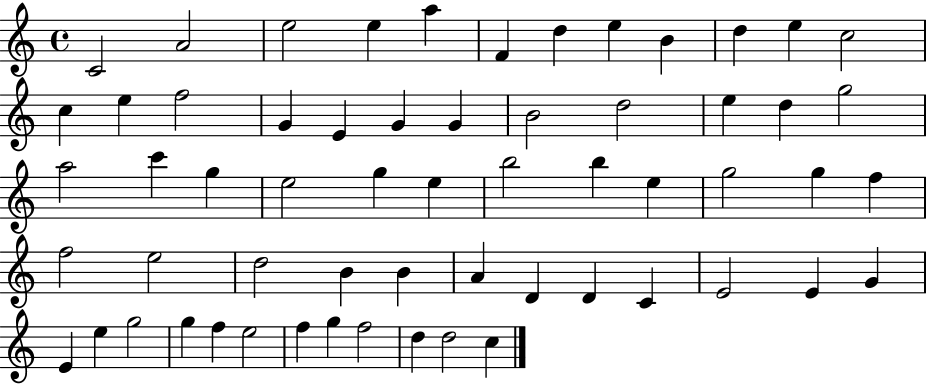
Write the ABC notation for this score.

X:1
T:
M:C
L:1/8
K:C
C4 A4 | e4 e2 a2 | F2 d2 e2 B2 | d2 e2 c4 |
c2 e2 f4 | G2 E2 G2 G2 | B4 d4 | e2 d2 g4 |
a4 c'2 g2 | e4 g2 e2 | b4 b2 e2 | g4 g2 f2 |
f4 e4 | d4 B2 B2 | A2 D2 D2 C2 | E4 E2 G2 |
E2 e2 g4 | g2 f2 e4 | f2 g2 f4 | d2 d4 c2 |]